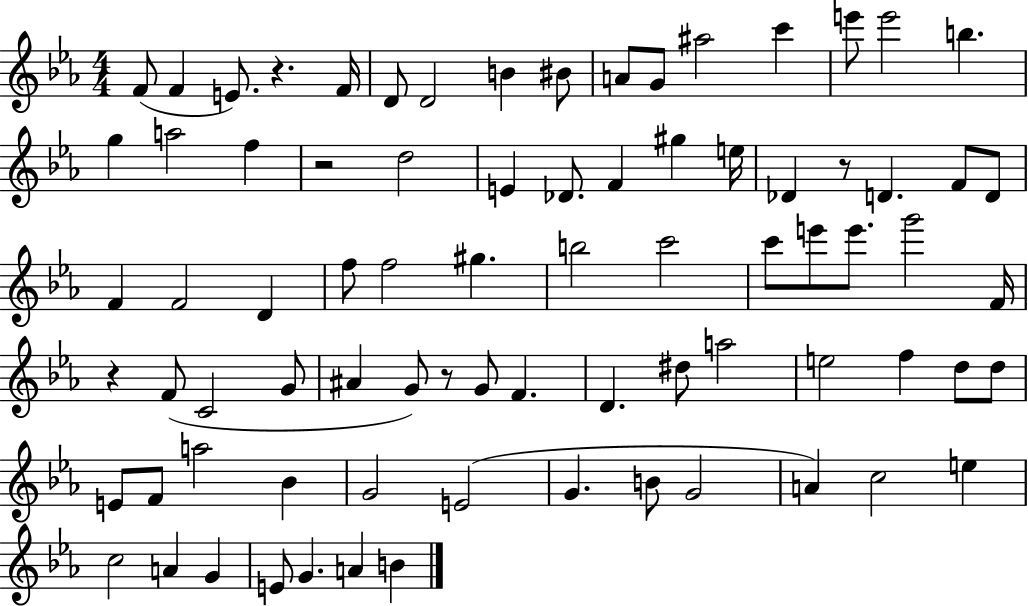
{
  \clef treble
  \numericTimeSignature
  \time 4/4
  \key ees \major
  f'8( f'4 e'8.) r4. f'16 | d'8 d'2 b'4 bis'8 | a'8 g'8 ais''2 c'''4 | e'''8 e'''2 b''4. | \break g''4 a''2 f''4 | r2 d''2 | e'4 des'8. f'4 gis''4 e''16 | des'4 r8 d'4. f'8 d'8 | \break f'4 f'2 d'4 | f''8 f''2 gis''4. | b''2 c'''2 | c'''8 e'''8 e'''8. g'''2 f'16 | \break r4 f'8( c'2 g'8 | ais'4 g'8) r8 g'8 f'4. | d'4. dis''8 a''2 | e''2 f''4 d''8 d''8 | \break e'8 f'8 a''2 bes'4 | g'2 e'2( | g'4. b'8 g'2 | a'4) c''2 e''4 | \break c''2 a'4 g'4 | e'8 g'4. a'4 b'4 | \bar "|."
}